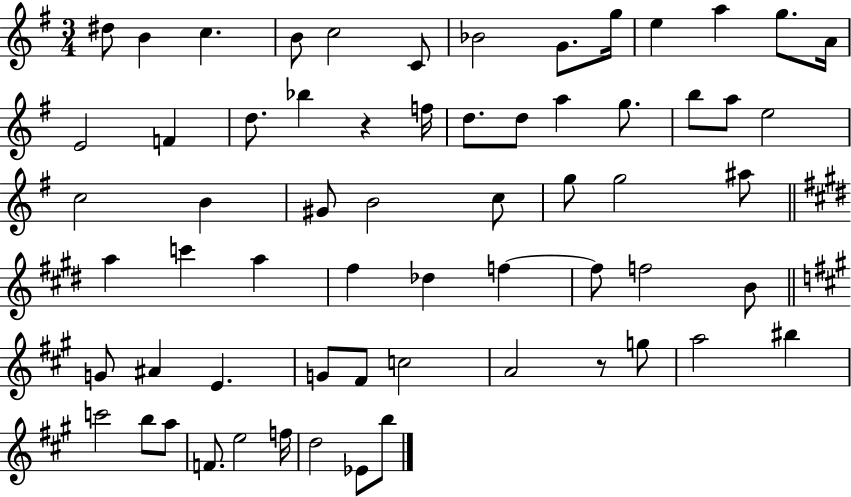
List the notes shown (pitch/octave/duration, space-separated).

D#5/e B4/q C5/q. B4/e C5/h C4/e Bb4/h G4/e. G5/s E5/q A5/q G5/e. A4/s E4/h F4/q D5/e. Bb5/q R/q F5/s D5/e. D5/e A5/q G5/e. B5/e A5/e E5/h C5/h B4/q G#4/e B4/h C5/e G5/e G5/h A#5/e A5/q C6/q A5/q F#5/q Db5/q F5/q F5/e F5/h B4/e G4/e A#4/q E4/q. G4/e F#4/e C5/h A4/h R/e G5/e A5/h B#5/q C6/h B5/e A5/e F4/e. E5/h F5/s D5/h Eb4/e B5/e